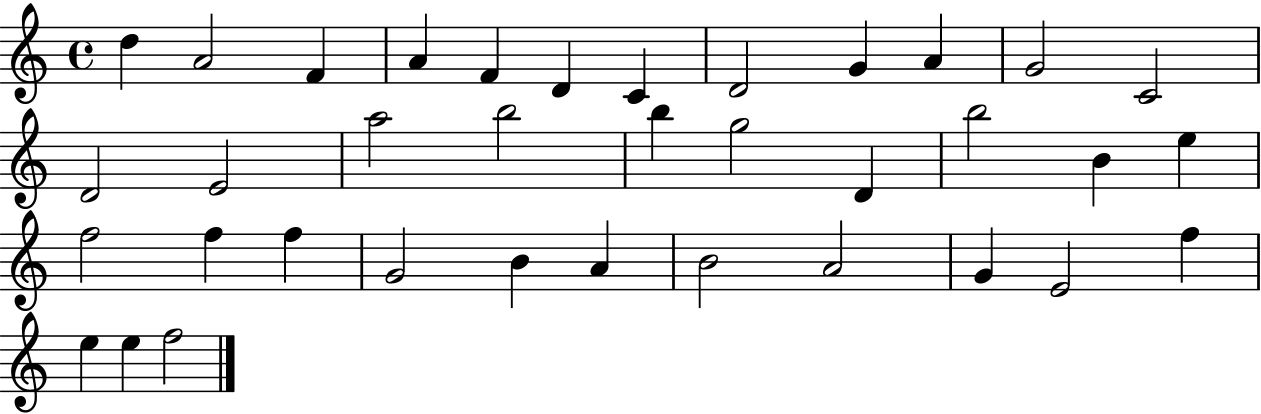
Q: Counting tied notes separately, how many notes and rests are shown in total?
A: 36